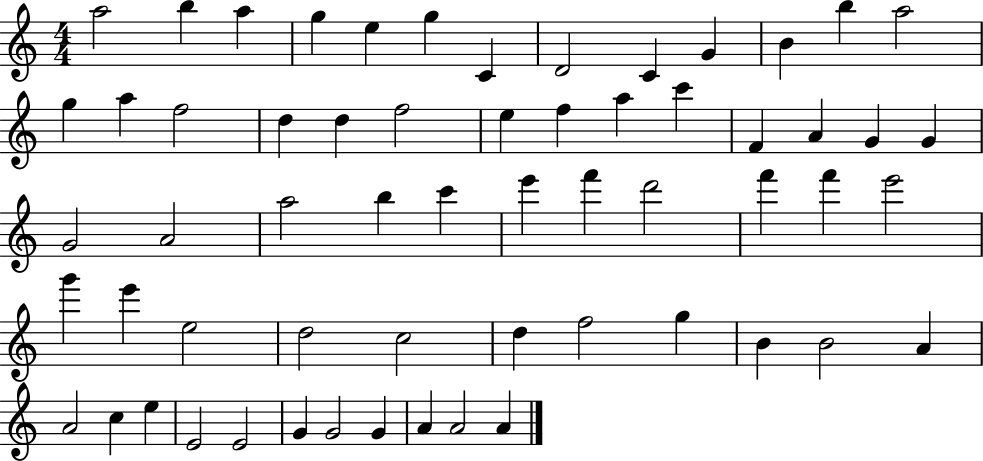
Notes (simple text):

A5/h B5/q A5/q G5/q E5/q G5/q C4/q D4/h C4/q G4/q B4/q B5/q A5/h G5/q A5/q F5/h D5/q D5/q F5/h E5/q F5/q A5/q C6/q F4/q A4/q G4/q G4/q G4/h A4/h A5/h B5/q C6/q E6/q F6/q D6/h F6/q F6/q E6/h G6/q E6/q E5/h D5/h C5/h D5/q F5/h G5/q B4/q B4/h A4/q A4/h C5/q E5/q E4/h E4/h G4/q G4/h G4/q A4/q A4/h A4/q